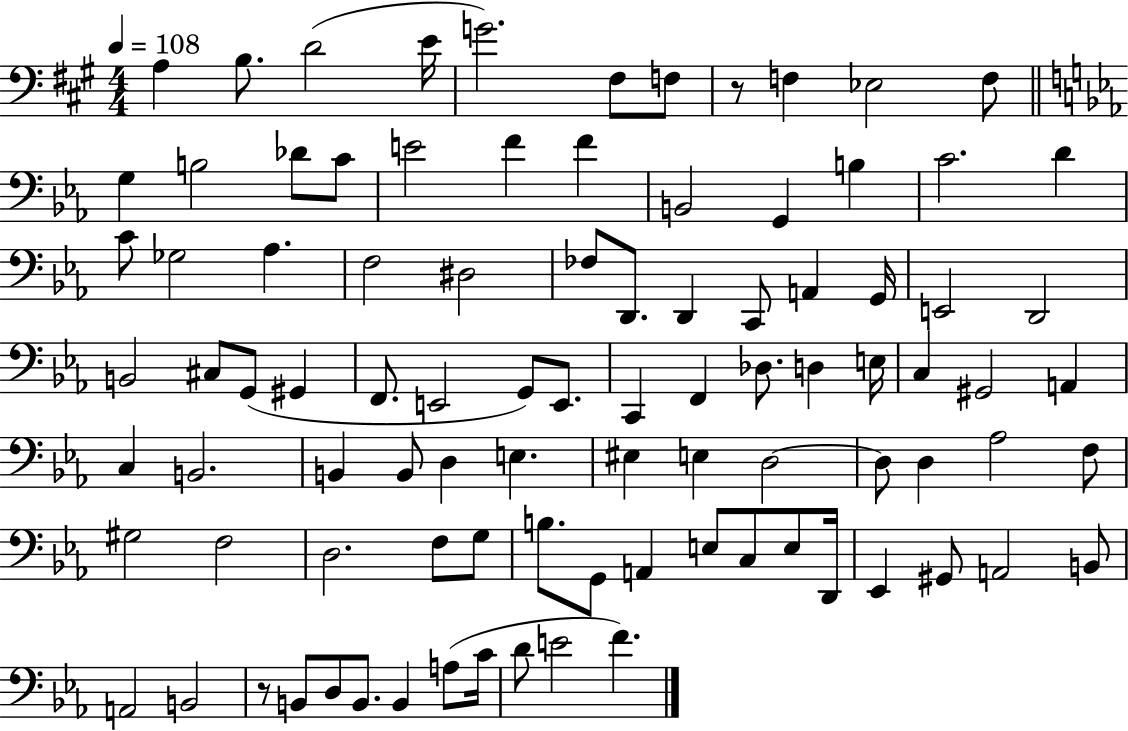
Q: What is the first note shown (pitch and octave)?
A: A3